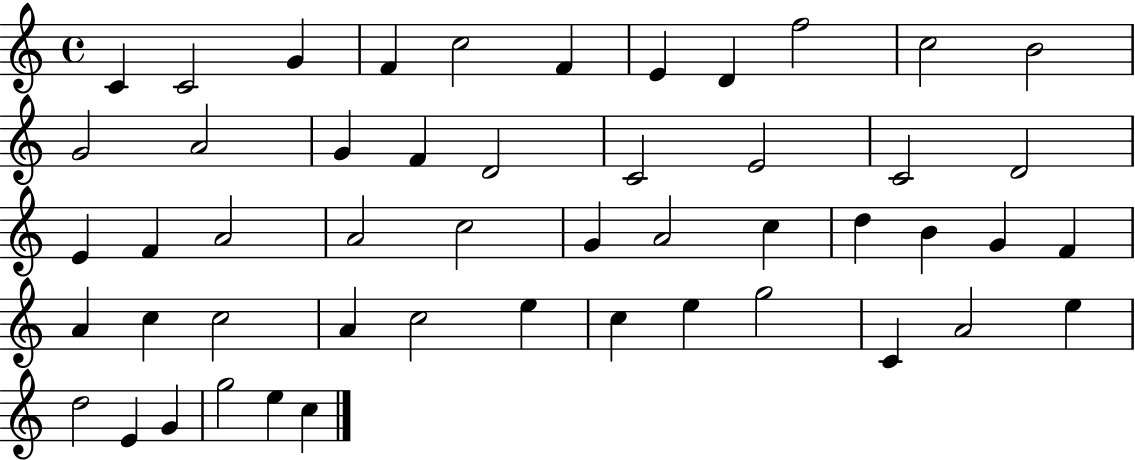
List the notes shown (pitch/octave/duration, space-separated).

C4/q C4/h G4/q F4/q C5/h F4/q E4/q D4/q F5/h C5/h B4/h G4/h A4/h G4/q F4/q D4/h C4/h E4/h C4/h D4/h E4/q F4/q A4/h A4/h C5/h G4/q A4/h C5/q D5/q B4/q G4/q F4/q A4/q C5/q C5/h A4/q C5/h E5/q C5/q E5/q G5/h C4/q A4/h E5/q D5/h E4/q G4/q G5/h E5/q C5/q